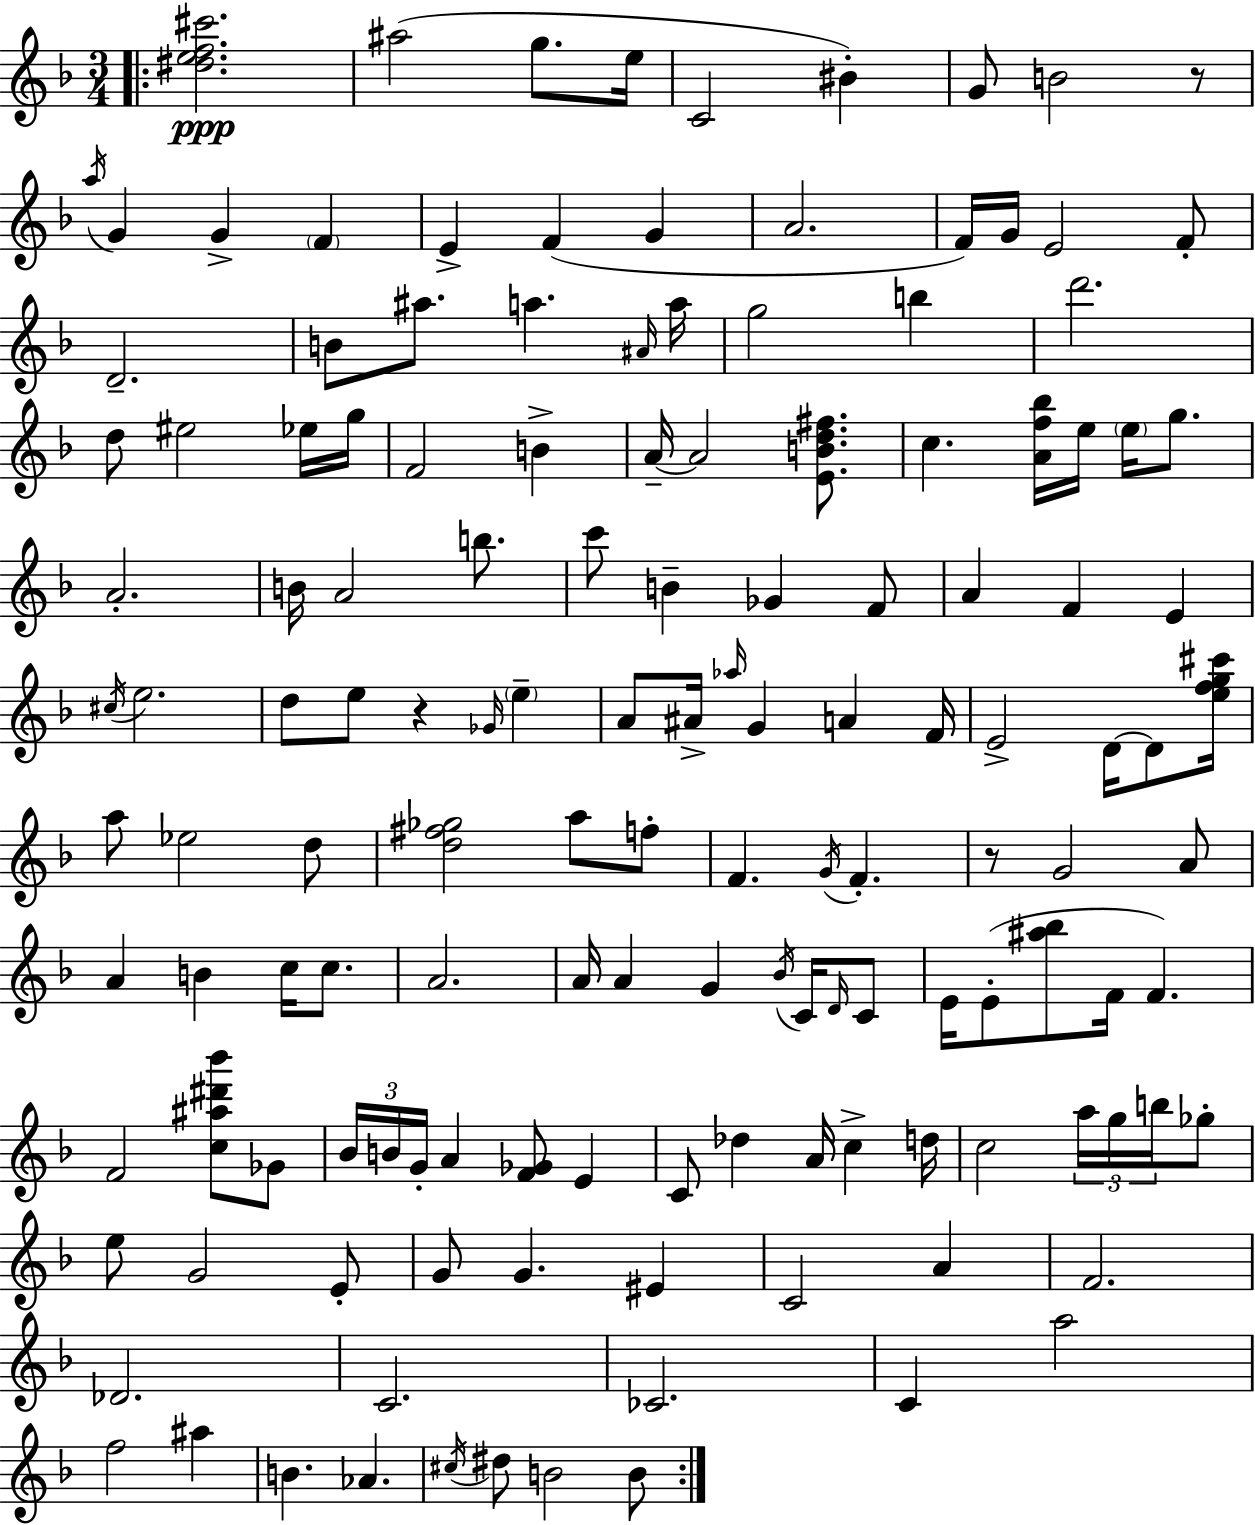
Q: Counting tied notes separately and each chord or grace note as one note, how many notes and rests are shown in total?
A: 142